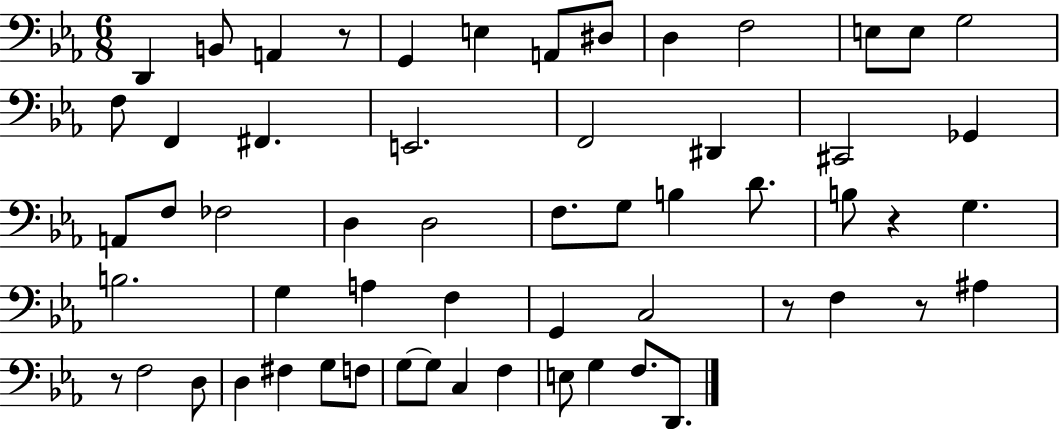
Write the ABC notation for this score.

X:1
T:
M:6/8
L:1/8
K:Eb clef=bass
D,,2 =B,, =A,,2 z | G,,2 =E,2 =A,, ^D, | D,2 F,4 | =E, =E, G,4 |
F, F,,2 ^F,,3 | =E,,6 | F,,4 ^D,,2 | ^C,,4 _G,,2 |
=A,, F, _F,4 | D,2 D,4 | F,3/2 G, =B,2 D3/2 | =B, z2 G,3 |
=B,6 | G,2 =A,2 F,2 | G,,2 C,4 | z F,2 z ^A,2 |
z F,4 D, | D,2 ^F,2 G, =F, | G,- G, C,2 F,2 | =E, G,2 F,3/2 D,,3/2 |]